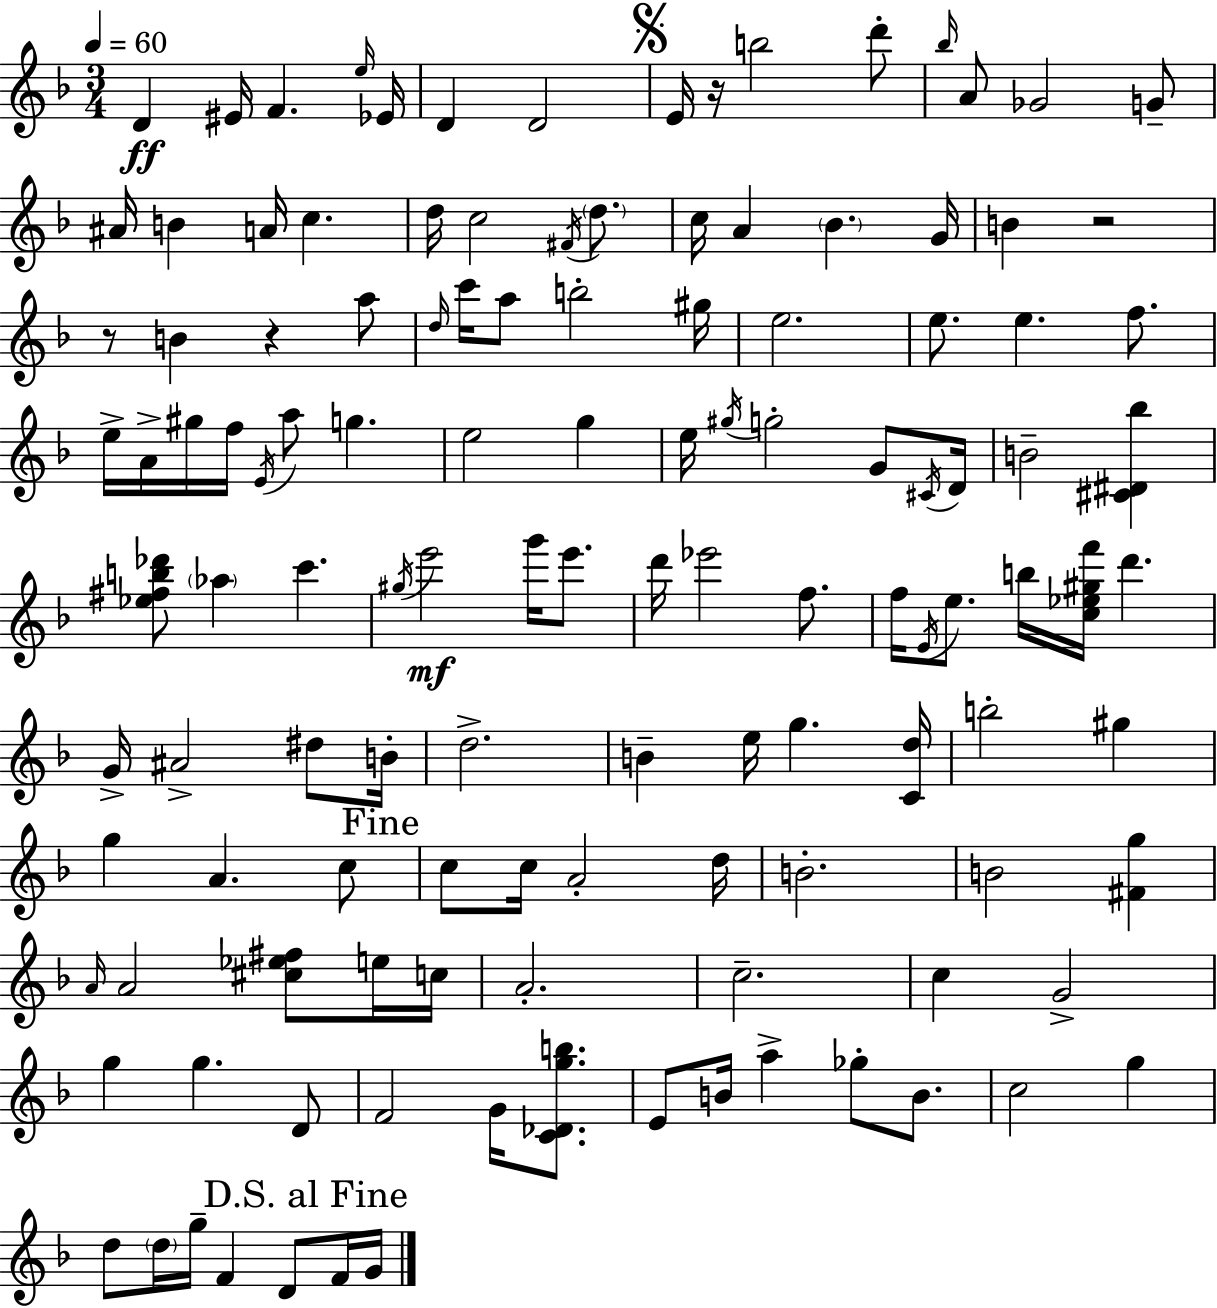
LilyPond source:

{
  \clef treble
  \numericTimeSignature
  \time 3/4
  \key d \minor
  \tempo 4 = 60
  d'4\ff eis'16 f'4. \grace { e''16 } ees'16 | d'4 d'2 | \mark \markup { \musicglyph "scripts.segno" } e'16 r16 b''2 d'''8-. | \grace { bes''16 } a'8 ges'2 g'8-- | \break ais'16 b'4 a'16 c''4. | d''16 c''2 \acciaccatura { fis'16 } \parenthesize d''8. | c''16 a'4 \parenthesize bes'4. g'16 | b'4 r2 | \break r8 b'4 r4 a''8 | \grace { d''16 } c'''16 a''8 b''2-. gis''16 | e''2. | e''8. e''4. f''8. | \break e''16-> a'16-> gis''16 f''16 \acciaccatura { e'16 } a''8 g''4. | e''2 g''4 | e''16 \acciaccatura { gis''16 } g''2-. g'8 \acciaccatura { cis'16 } d'16 | b'2-- <cis' dis' bes''>4 | \break <ees'' fis'' b'' des'''>8 \parenthesize aes''4 c'''4. | \acciaccatura { gis''16 }\mf e'''2 g'''16 e'''8. | d'''16 ees'''2 f''8. | f''16 \acciaccatura { e'16 } e''8. b''16 <c'' ees'' gis'' f'''>16 d'''4. | \break g'16-> ais'2-> dis''8 b'16-. | d''2.-> | b'4-- e''16 g''4. <c' d''>16 | b''2-. gis''4 | \break g''4 a'4. c''8 | \once \override Score.RehearsalMark.break-visibility = #begin-of-line-invisible \once \override Score.RehearsalMark.self-alignment-X = #RIGHT \mark "Fine" c''8 c''16 a'2-. d''16 | b'2.-. | b'2 <fis' g''>4 | \break \grace { a'16 } a'2 <cis'' ees'' fis''>8 e''16 c''16 | a'2.-. | c''2.-- | c''4 g'2-> | \break g''4 g''4. d'8 | f'2 g'16 <c' des' g'' b''>8. | e'8 b'16 a''4-> ges''8-. b'8. | c''2 g''4 | \break d''8 \parenthesize d''16 g''16-- f'4 d'8 f'16 g'16 | \once \override Score.RehearsalMark.break-visibility = #begin-of-line-invisible \once \override Score.RehearsalMark.self-alignment-X = #RIGHT \mark "D.S. al Fine" \bar "|."
}